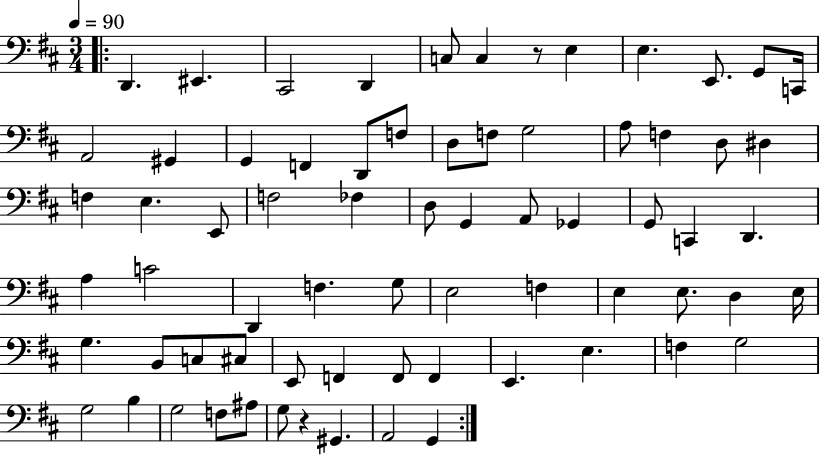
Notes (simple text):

D2/q. E#2/q. C#2/h D2/q C3/e C3/q R/e E3/q E3/q. E2/e. G2/e C2/s A2/h G#2/q G2/q F2/q D2/e F3/e D3/e F3/e G3/h A3/e F3/q D3/e D#3/q F3/q E3/q. E2/e F3/h Fb3/q D3/e G2/q A2/e Gb2/q G2/e C2/q D2/q. A3/q C4/h D2/q F3/q. G3/e E3/h F3/q E3/q E3/e. D3/q E3/s G3/q. B2/e C3/e C#3/e E2/e F2/q F2/e F2/q E2/q. E3/q. F3/q G3/h G3/h B3/q G3/h F3/e A#3/e G3/e R/q G#2/q. A2/h G2/q